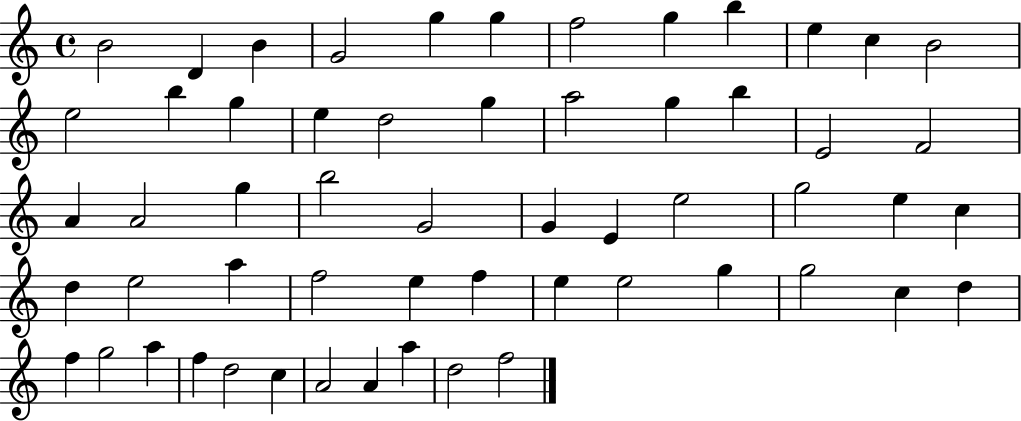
{
  \clef treble
  \time 4/4
  \defaultTimeSignature
  \key c \major
  b'2 d'4 b'4 | g'2 g''4 g''4 | f''2 g''4 b''4 | e''4 c''4 b'2 | \break e''2 b''4 g''4 | e''4 d''2 g''4 | a''2 g''4 b''4 | e'2 f'2 | \break a'4 a'2 g''4 | b''2 g'2 | g'4 e'4 e''2 | g''2 e''4 c''4 | \break d''4 e''2 a''4 | f''2 e''4 f''4 | e''4 e''2 g''4 | g''2 c''4 d''4 | \break f''4 g''2 a''4 | f''4 d''2 c''4 | a'2 a'4 a''4 | d''2 f''2 | \break \bar "|."
}